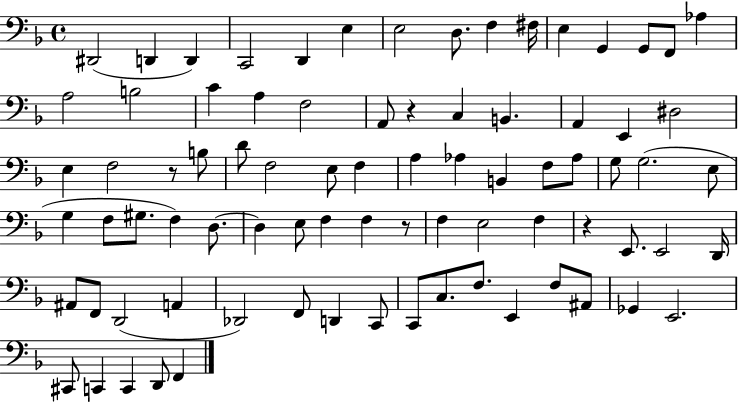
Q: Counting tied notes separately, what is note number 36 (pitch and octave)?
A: B2